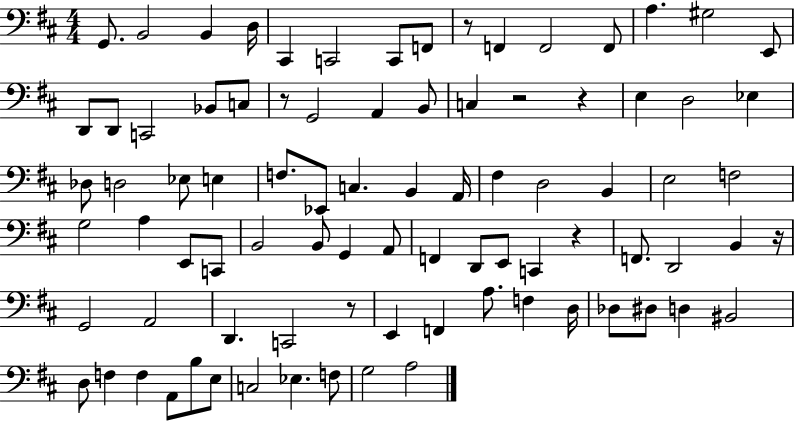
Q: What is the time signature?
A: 4/4